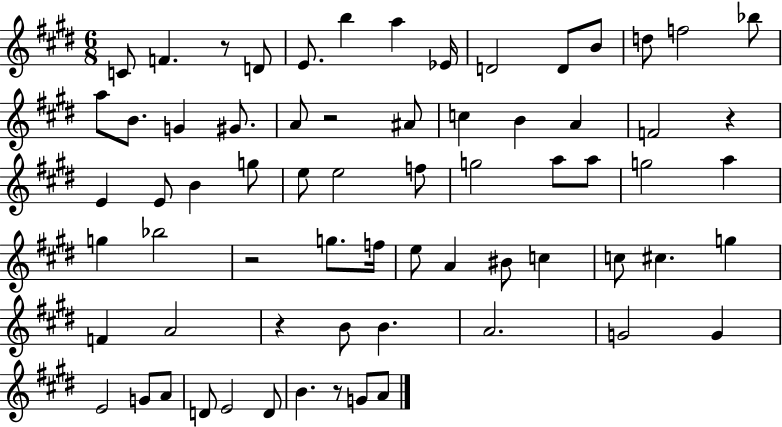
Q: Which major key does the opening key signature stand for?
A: E major